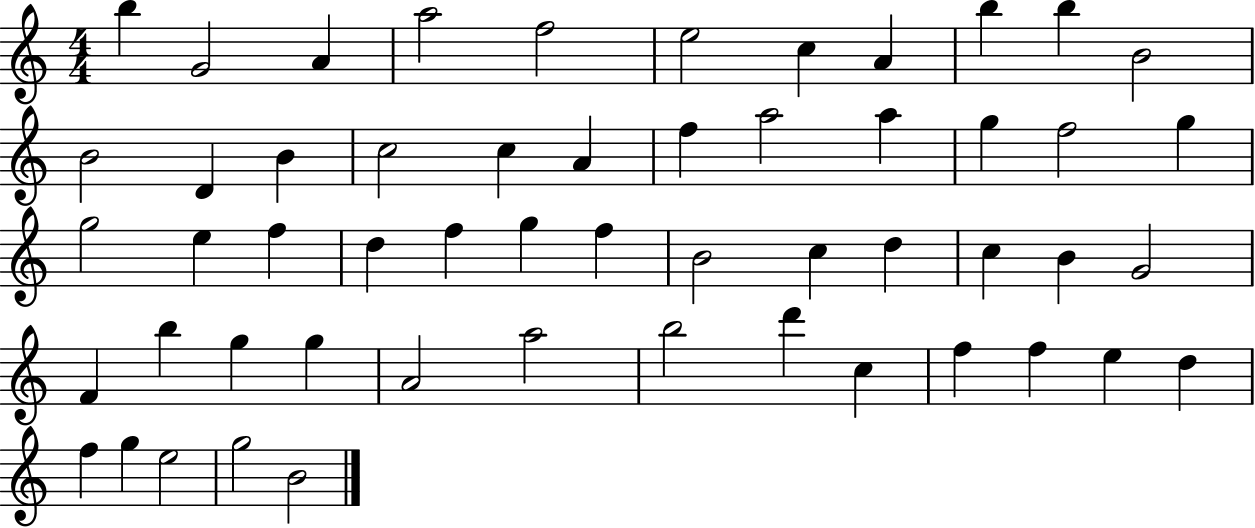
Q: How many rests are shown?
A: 0